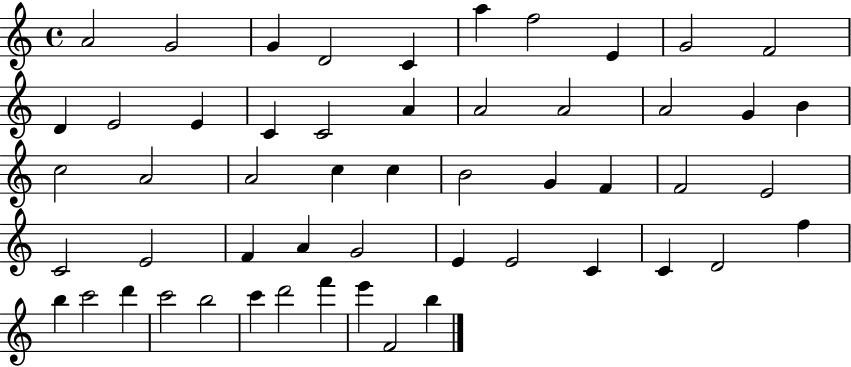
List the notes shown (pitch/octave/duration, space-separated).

A4/h G4/h G4/q D4/h C4/q A5/q F5/h E4/q G4/h F4/h D4/q E4/h E4/q C4/q C4/h A4/q A4/h A4/h A4/h G4/q B4/q C5/h A4/h A4/h C5/q C5/q B4/h G4/q F4/q F4/h E4/h C4/h E4/h F4/q A4/q G4/h E4/q E4/h C4/q C4/q D4/h F5/q B5/q C6/h D6/q C6/h B5/h C6/q D6/h F6/q E6/q F4/h B5/q